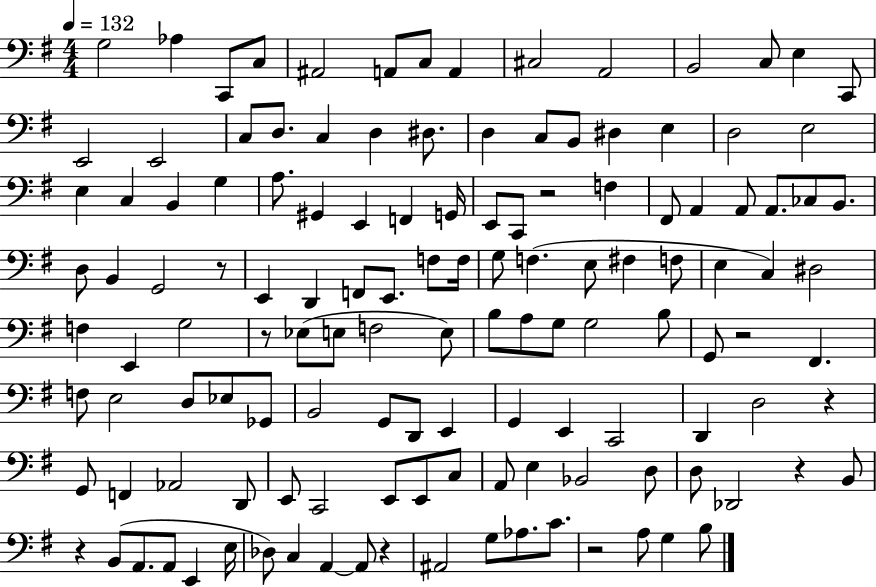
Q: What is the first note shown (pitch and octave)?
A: G3